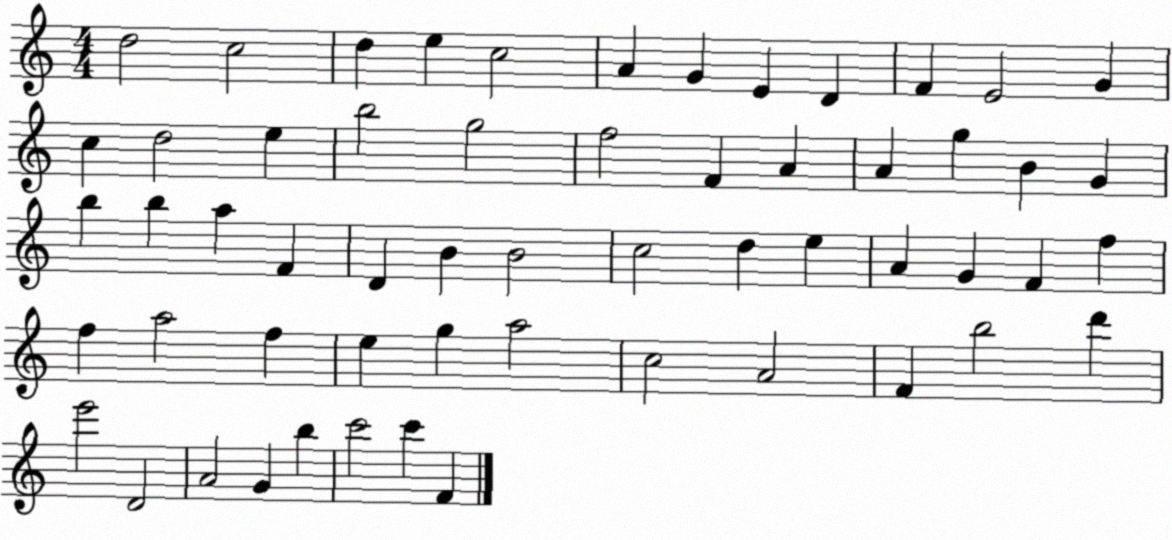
X:1
T:
M:4/4
L:1/8
K:C
d4 c4 | d2 e2 c4 | A2 G2 E2 D2 | F2 E4 G2 |
c2 d4 e2 | b4 g4 | f4 F2 A2 | A2 g2 B2 G2 |
b2 b2 a2 F2 | D2 B2 B4 | c4 d2 e2 | A2 G2 F2 f2 |
f2 a4 f2 | e2 g2 a4 | c4 A4 | F2 b4 d'2 |
e'4 D4 | A4 G2 b2 | c'4 c'2 F2 |]